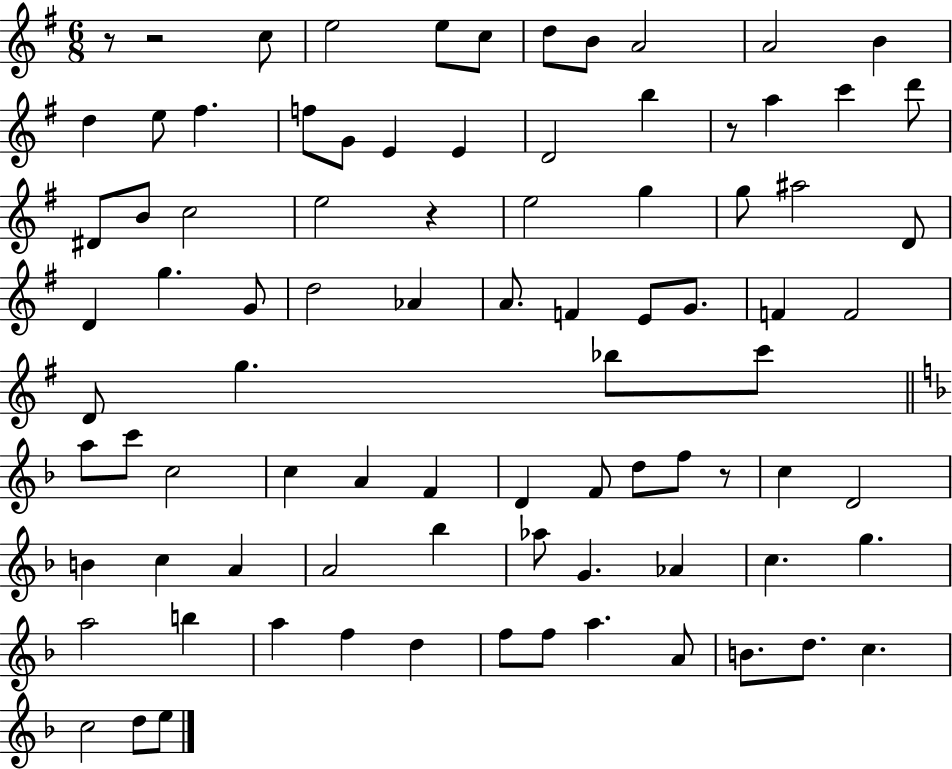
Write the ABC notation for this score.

X:1
T:
M:6/8
L:1/8
K:G
z z4 c | e4 e c | d B A4 | A4 B2 |
d2 e f3 | =f G E2 E2 | D4 b2 | z a2 c'2 d' |
^D B c4 | e4 z2 | e4 g2 | g ^a4 D |
D2 g3 G | d4 _A2 | A3/2 =F2 E G3/2 | =F2 =F4 |
D g3 _b c' ||
K:F
a c' c4 | c2 A2 F2 | D2 F d f z | c2 D4 |
=B2 c2 A2 | A4 b2 | _a G3 _A2 | c3 g3 |
a4 =b2 | a2 f2 d2 | f f a3 A | =B3/2 d3/2 c3 |
c4 d e |]